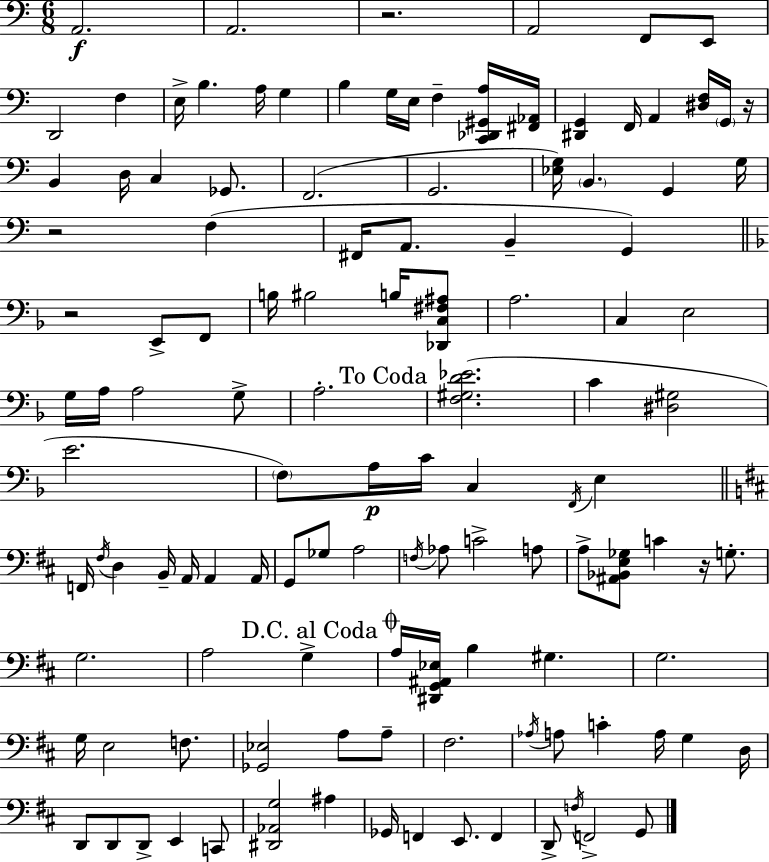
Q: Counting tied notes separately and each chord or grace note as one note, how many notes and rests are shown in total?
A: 120